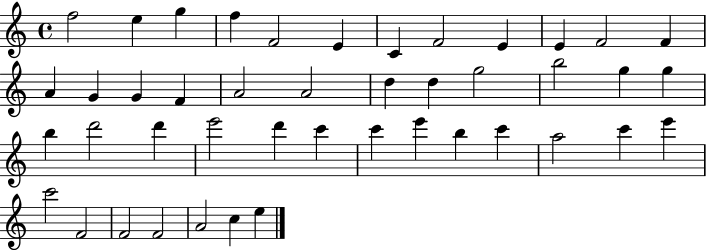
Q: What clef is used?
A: treble